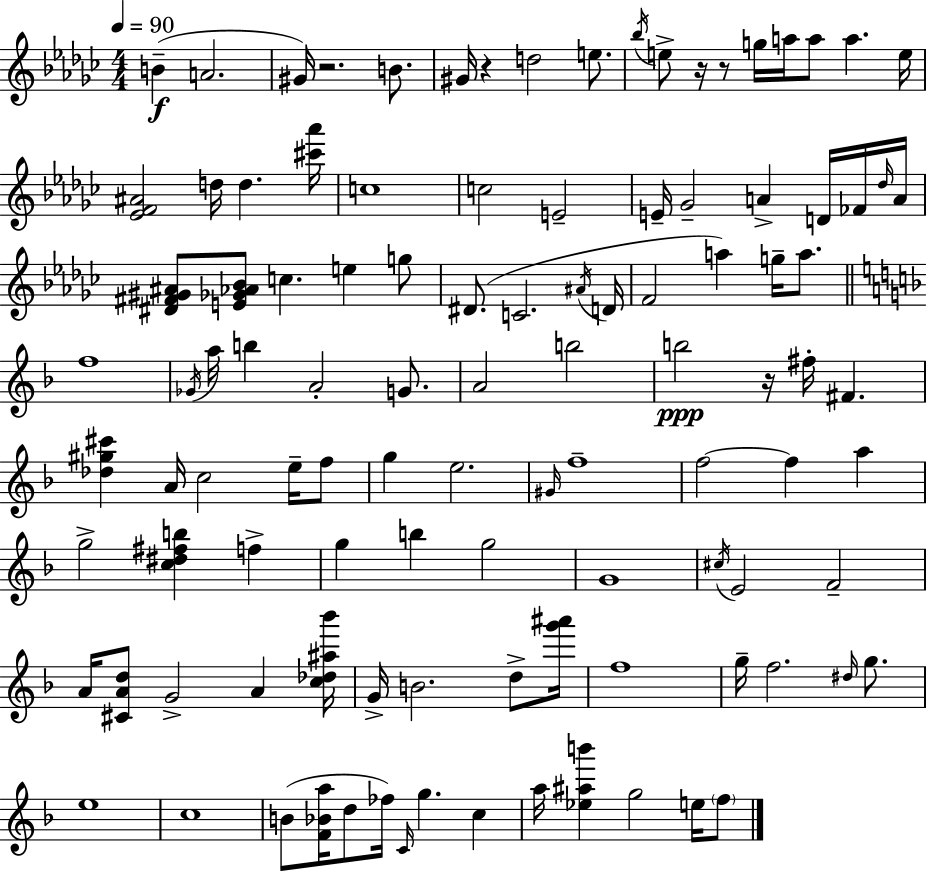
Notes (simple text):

B4/q A4/h. G#4/s R/h. B4/e. G#4/s R/q D5/h E5/e. {Bb5/s} E5/e R/s R/e G5/s A5/s A5/e A5/q. E5/s [Eb4,F4,A#4]/h D5/s D5/q. [C#6,Ab6]/s C5/w C5/h E4/h E4/s Gb4/h A4/q D4/s Fb4/s {Db5/s} A4/s [D#4,F#4,G#4,A#4]/e [E4,Gb4,Ab4,Bb4]/e C5/q. E5/q G5/e D#4/e. C4/h. {A#4/s} D4/s F4/h A5/q G5/s A5/e. F5/w {Gb4/s} A5/s B5/q A4/h G4/e. A4/h B5/h B5/h R/s F#5/s F#4/q. [Db5,G#5,C#6]/q A4/s C5/h E5/s F5/e G5/q E5/h. {G#4/s} F5/w F5/h F5/q A5/q G5/h [C5,D#5,F#5,B5]/q F5/q G5/q B5/q G5/h G4/w {C#5/s} E4/h F4/h A4/s [C#4,A4,D5]/e G4/h A4/q [C5,Db5,A#5,Bb6]/s G4/s B4/h. D5/e [G6,A#6]/s F5/w G5/s F5/h. {D#5/s} G5/e. E5/w C5/w B4/e [F4,Bb4,A5]/s D5/e Fb5/s {C4/s} G5/q. C5/q A5/s [Eb5,A#5,B6]/q G5/h E5/s F5/e